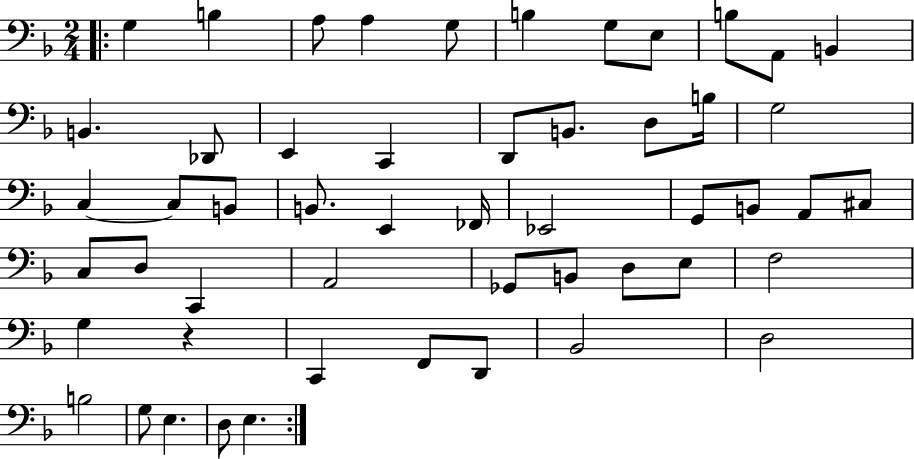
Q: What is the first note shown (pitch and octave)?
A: G3